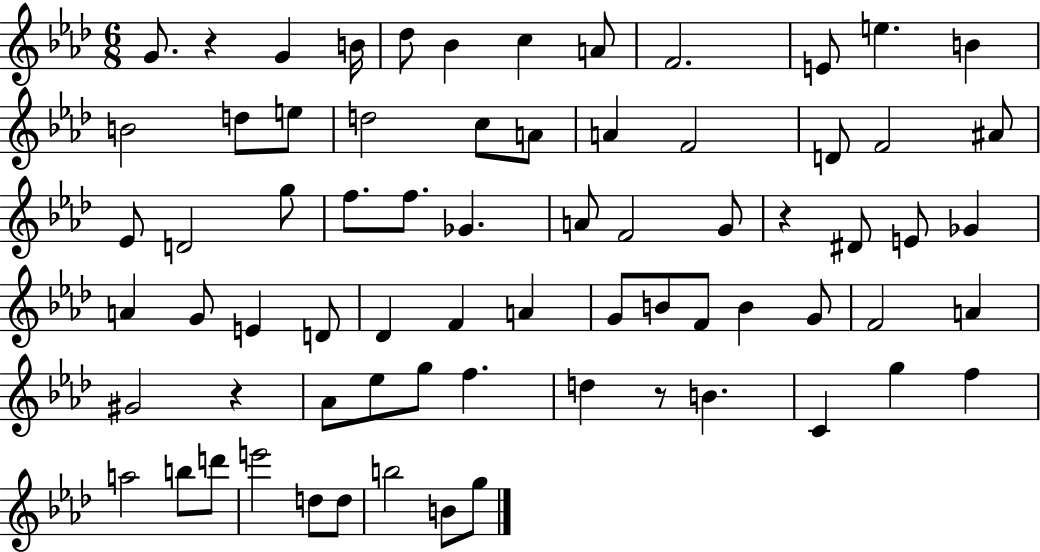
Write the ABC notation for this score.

X:1
T:
M:6/8
L:1/8
K:Ab
G3/2 z2 G2 =B/2 | d B2 c2 =A | F6 | =E =e3 =B2 |
=B4 =d =e | =d4 c =A | =A2 F4 | =D F4 ^A |
E =D4 g | f3/2 f3/2 _G3 | =A F4 G | z2 ^D =E _G2 |
=A2 G =E2 =D | D2 F2 =A2 | G =B F =B2 G | F4 =A2 |
^G4 z2 | A e g f3 | =d2 z =B3 | C2 g2 f2 |
=a4 =b =d' | =e'4 =d =d | =b4 =B g |]